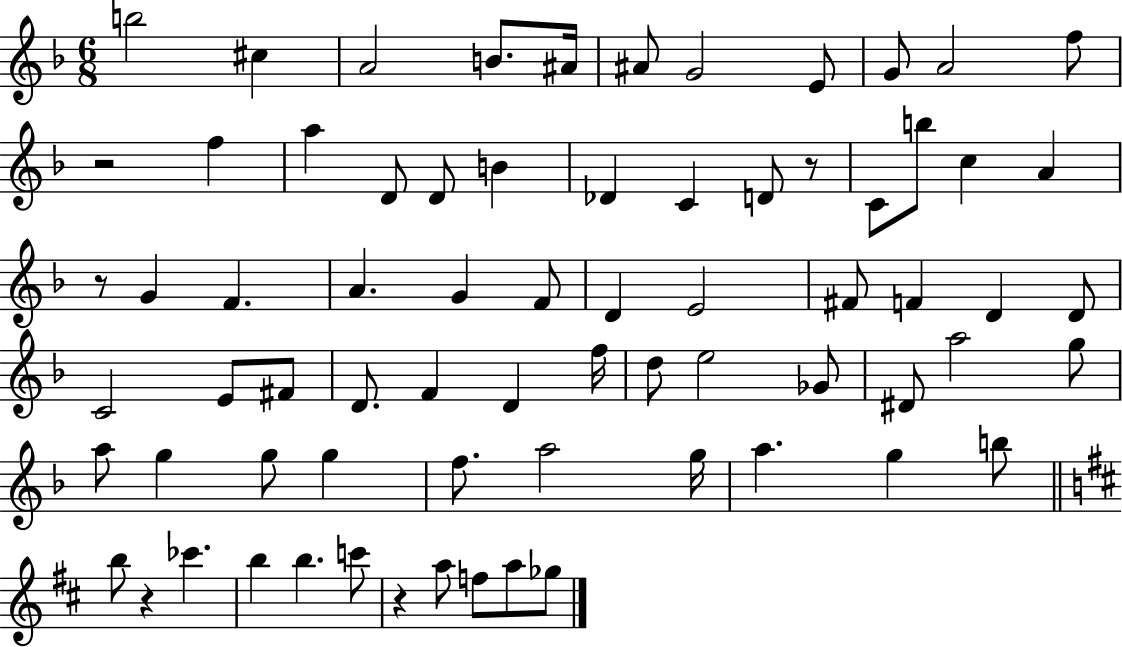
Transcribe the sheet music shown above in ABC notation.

X:1
T:
M:6/8
L:1/8
K:F
=b4 ^c2 | A4 =B3/2 ^A/2 | ^A G4 E | G A4 f |
z4 f2 | a2 D D =B2 | _D2 C2 =D z | C =b c2 A2 |
z G2 F3 | A3 G2 F | D2 E4 | ^F =F2 D2 D |
C4 E ^F | D3/2 F2 D2 f/2 | d e4 _G | ^D a4 g |
a g2 g g2 | f3/2 a4 g/2 | a3 g2 =b ||
K:D
b z2 _c'3 | b2 b3 =c' | z2 a =f a _g |]